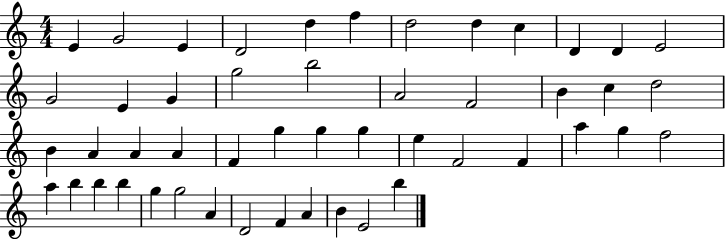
X:1
T:
M:4/4
L:1/8
K:C
E2 G4 E2 | D4 d2 f2 | d4 d2 c2 | D2 D2 E4 |
G4 E2 G2 | g4 b4 | A4 F4 | B2 c2 d4 |
B2 A2 A2 A2 | F2 g2 g2 g2 | e2 F4 F2 | a2 g2 f4 |
a2 b2 b2 b2 | g2 g4 A2 | D4 F2 A2 | B2 E4 b2 |]